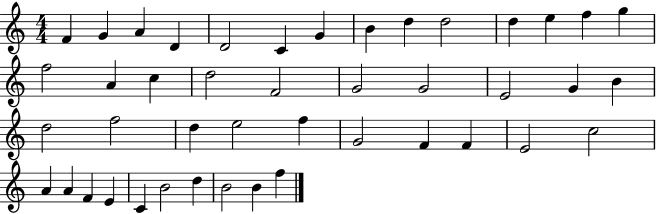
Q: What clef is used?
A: treble